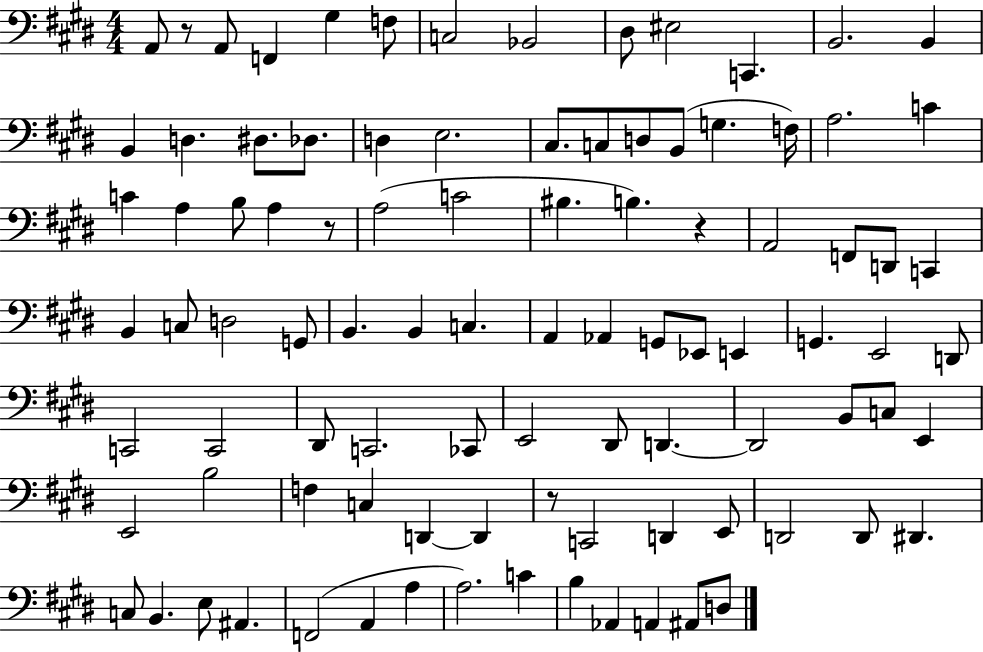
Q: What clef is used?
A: bass